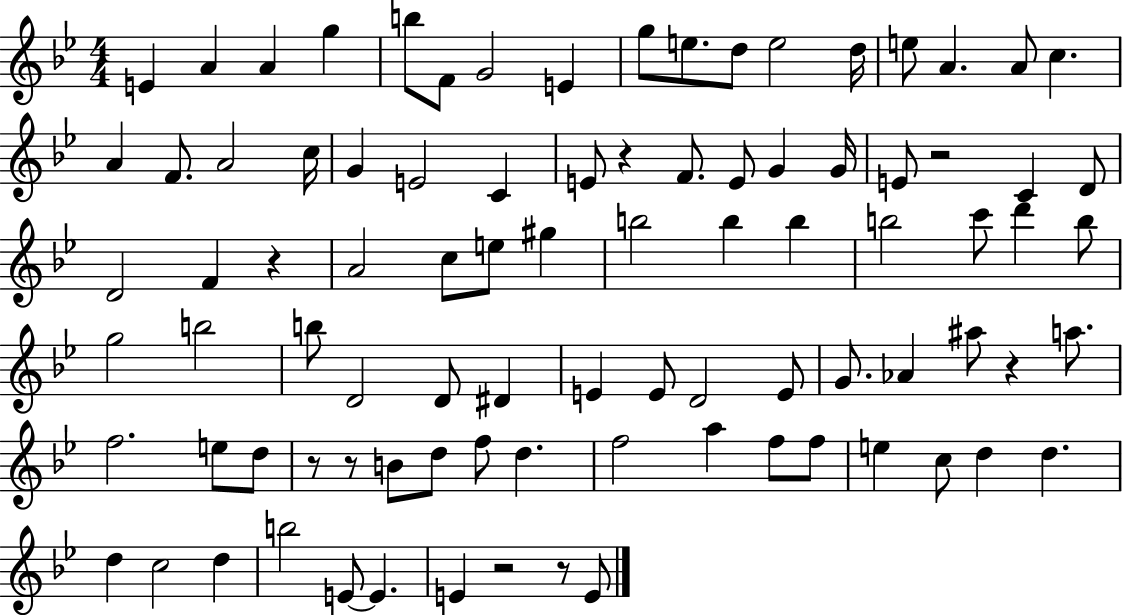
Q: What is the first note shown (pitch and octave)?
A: E4